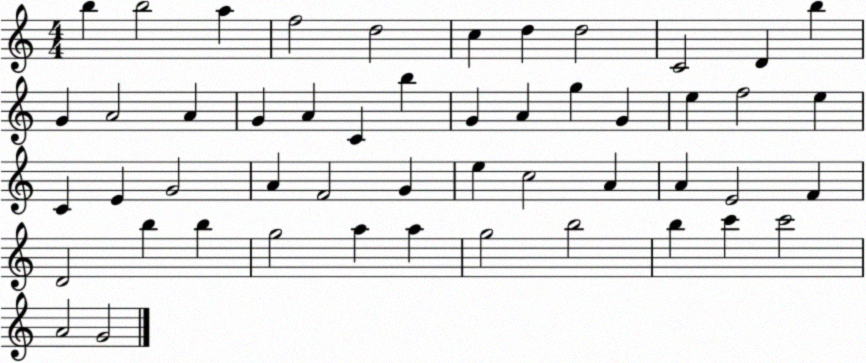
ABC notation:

X:1
T:
M:4/4
L:1/8
K:C
b2 b4 a2 | f4 d4 | c2 d2 d4 | C4 D2 b2 |
G2 A4 A2 | G2 A2 C2 b2 | G2 A2 g2 G2 | e2 f4 e2 |
C2 E2 G4 | A2 F4 G2 | e2 c4 A2 | A2 E4 F2 |
D4 b2 b2 | g4 a2 a2 | g4 b4 | b2 c'2 c'4 |
A4 G4 |]